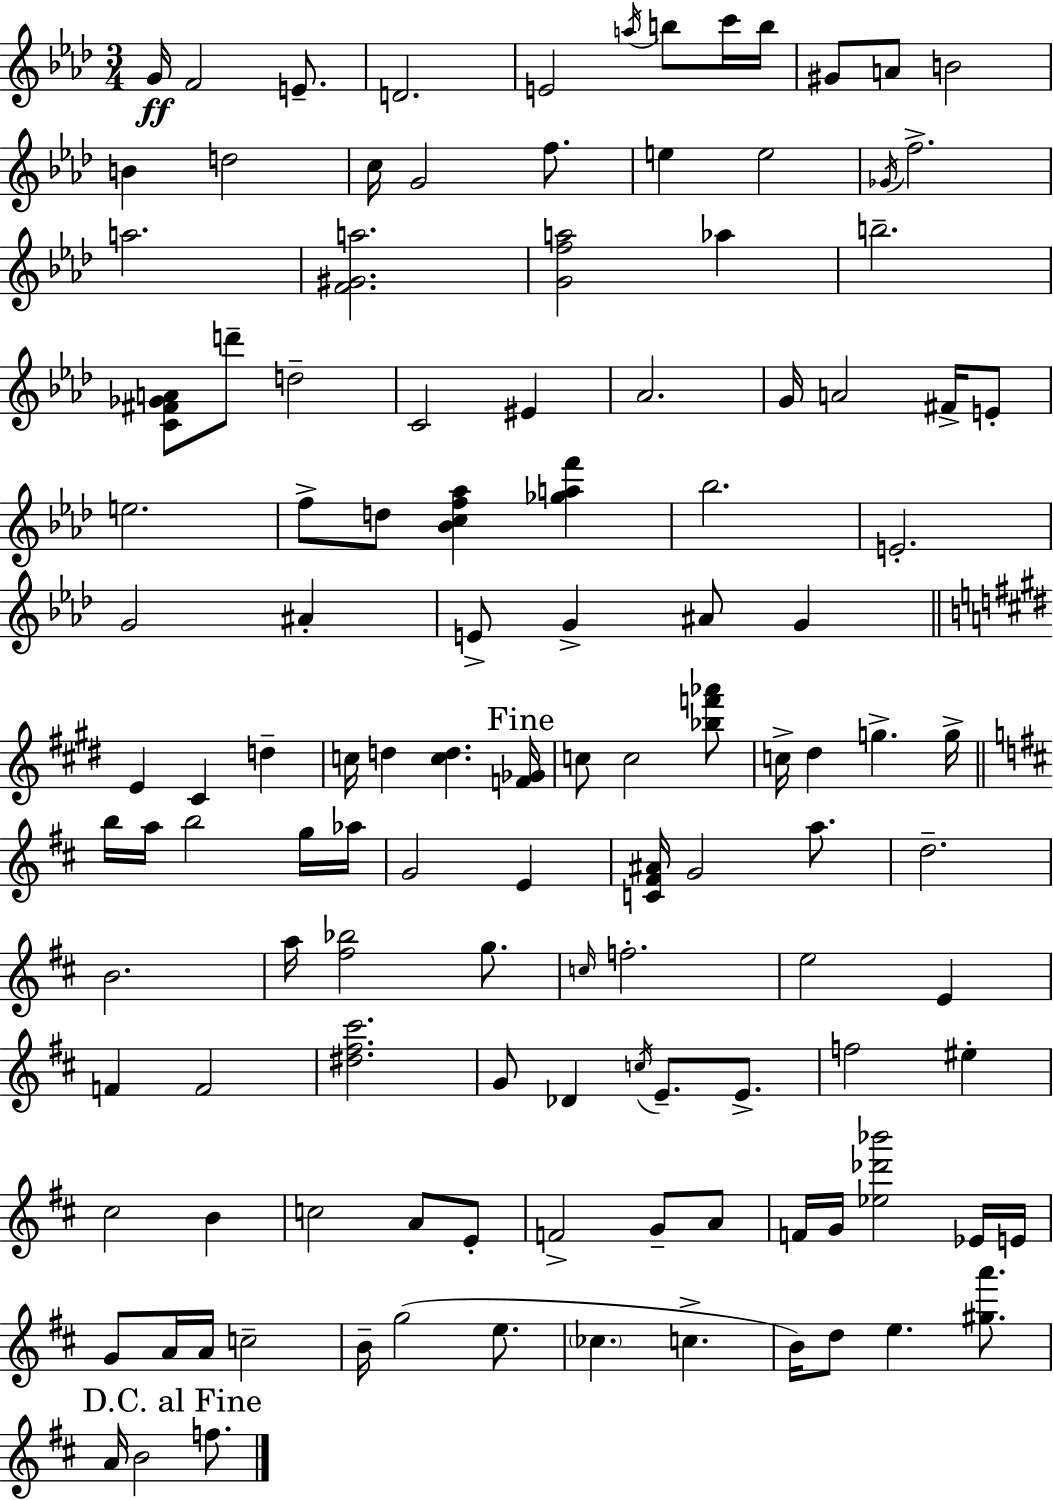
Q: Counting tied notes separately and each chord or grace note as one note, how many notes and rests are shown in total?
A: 121